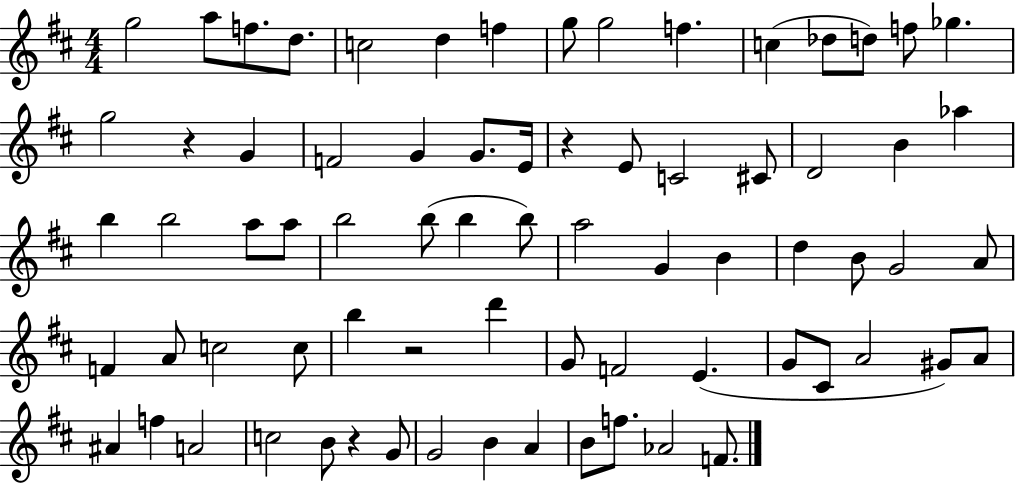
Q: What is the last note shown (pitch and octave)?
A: F4